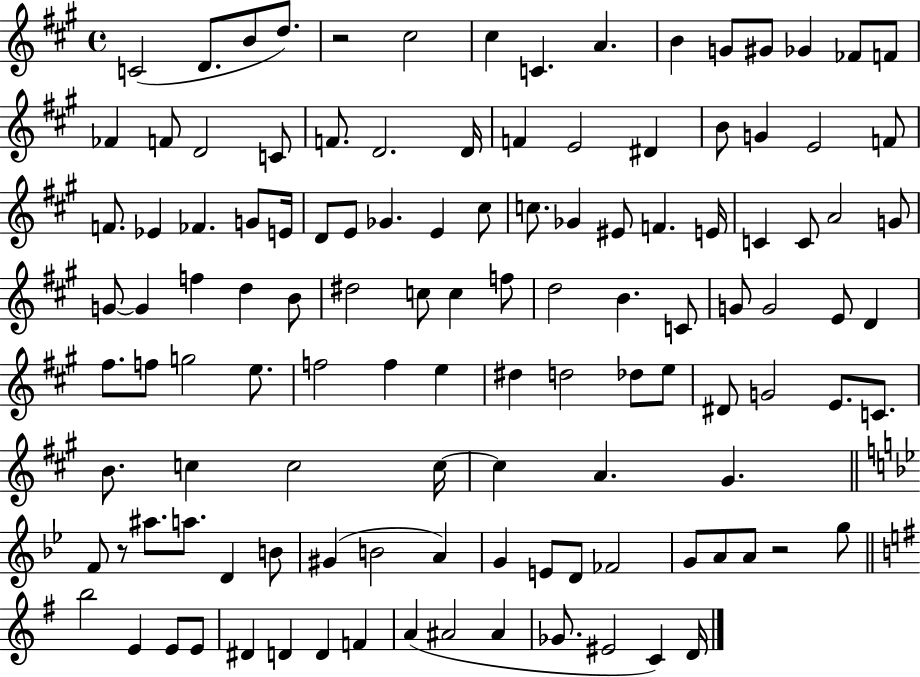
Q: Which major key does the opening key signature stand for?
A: A major